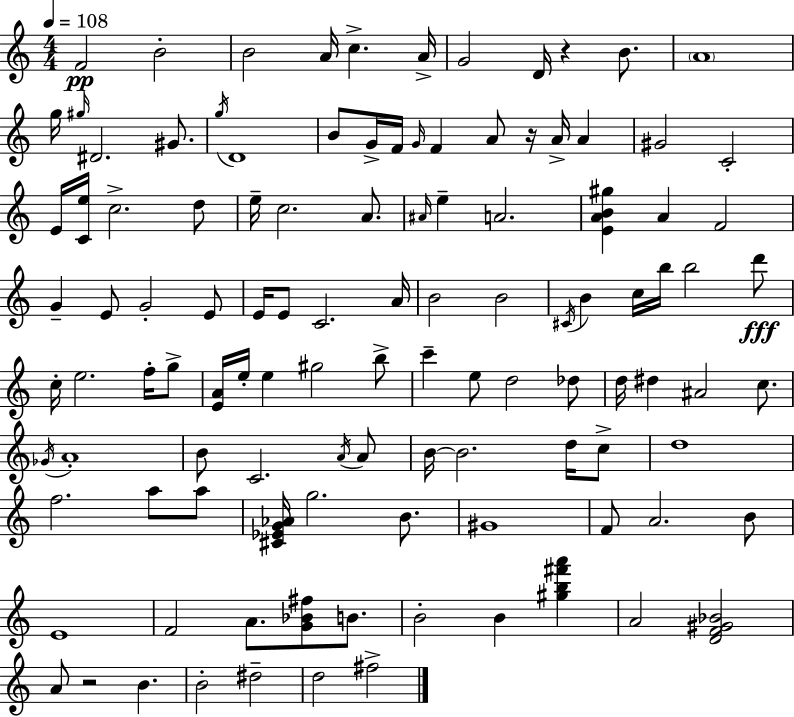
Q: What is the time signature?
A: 4/4